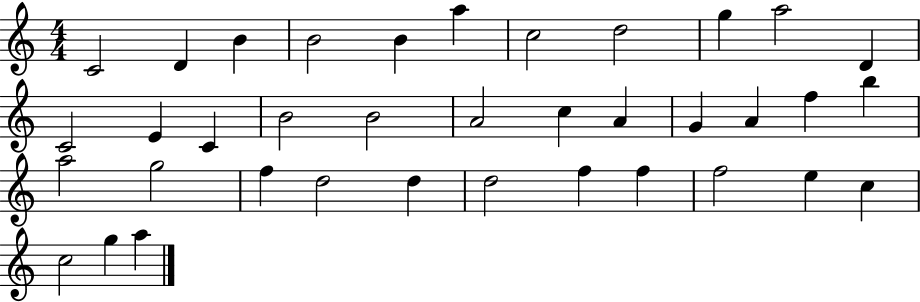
C4/h D4/q B4/q B4/h B4/q A5/q C5/h D5/h G5/q A5/h D4/q C4/h E4/q C4/q B4/h B4/h A4/h C5/q A4/q G4/q A4/q F5/q B5/q A5/h G5/h F5/q D5/h D5/q D5/h F5/q F5/q F5/h E5/q C5/q C5/h G5/q A5/q